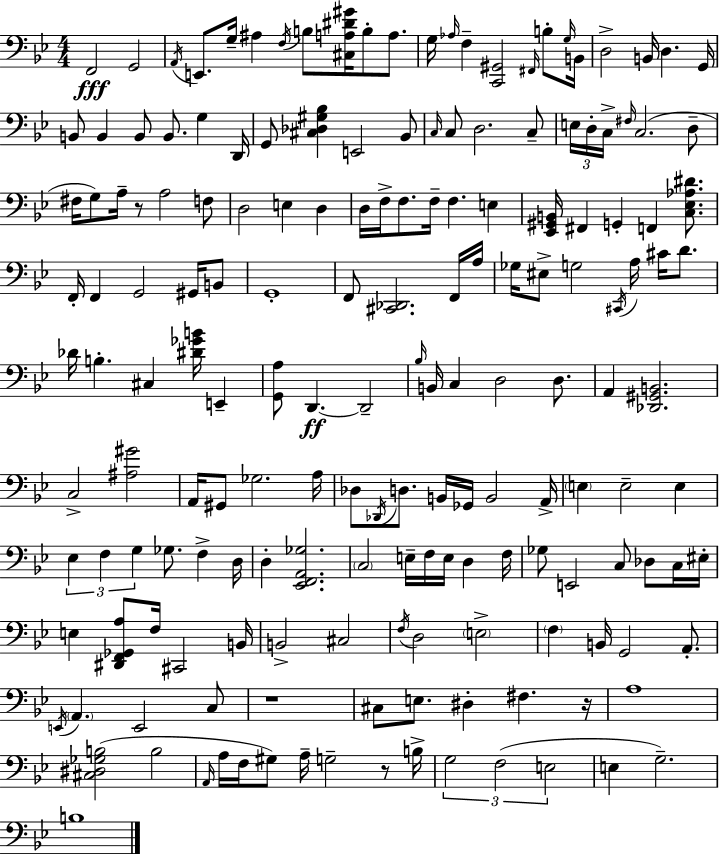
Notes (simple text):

F2/h G2/h {A2/s} E2/e. G3/s A#3/q {F3/s} B3/e [C#3,A3,D#4,G#4]/s B3/e A3/e. G3/s {Ab3/s} F3/q [C2,G#2]/h {F#2/s} B3/e {G3/s} B2/s D3/h B2/s D3/q. G2/s B2/e B2/q B2/e B2/e. G3/q D2/s G2/e [C#3,Db3,G#3,Bb3]/q E2/h Bb2/e {C3/s} C3/e D3/h. C3/e 3(E3/s D3/s C3/s) {F#3/s} C3/h. D3/e F#3/s G3/e A3/s R/e A3/h F3/e D3/h E3/q D3/q D3/s F3/s F3/e. F3/s F3/q. E3/q [Eb2,G#2,B2]/s F#2/q G2/q F2/q [C3,Eb3,Ab3,D#4]/e. F2/s F2/q G2/h G#2/s B2/e G2/w F2/e [C#2,Db2]/h. F2/s A3/s Gb3/s E#3/e G3/h {C#2/s} A3/s C#4/s D4/e. Db4/s B3/q. C#3/q [D#4,Gb4,B4]/s E2/q [G2,A3]/e D2/q. D2/h {Bb3/s} B2/s C3/q D3/h D3/e. A2/q [Db2,G#2,B2]/h. C3/h [A#3,G#4]/h A2/s G#2/e Gb3/h. A3/s Db3/e {Db2/s} D3/e. B2/s Gb2/s B2/h A2/s E3/q E3/h E3/q 3(Eb3/q F3/q G3/q) Gb3/e. F3/q D3/s D3/q [Eb2,F2,A2,Gb3]/h. C3/h E3/s F3/s E3/s D3/q F3/s Gb3/e E2/h C3/e Db3/e C3/s E#3/s E3/q [D#2,F2,Gb2,A3]/e F3/s C#2/h B2/s B2/h C#3/h {F3/s} D3/h E3/h F3/q B2/s G2/h A2/e. {E2/s} A2/q. E2/h C3/e R/w C#3/e E3/e. D#3/q F#3/q. R/s A3/w [C#3,D#3,Gb3,B3]/h B3/h {A2/s} A3/s F3/s G#3/e A3/s G3/h R/e B3/s 3(G3/h F3/h E3/h) E3/q G3/h. B3/w